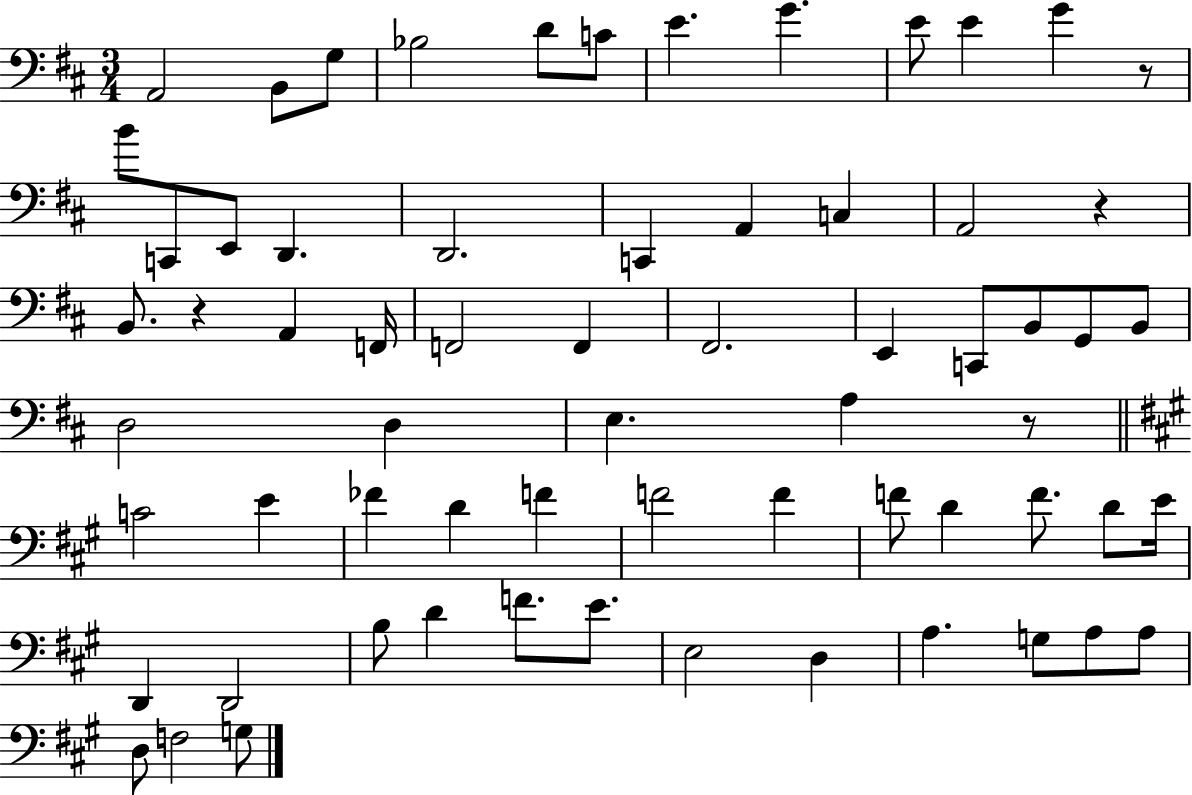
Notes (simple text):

A2/h B2/e G3/e Bb3/h D4/e C4/e E4/q. G4/q. E4/e E4/q G4/q R/e B4/e C2/e E2/e D2/q. D2/h. C2/q A2/q C3/q A2/h R/q B2/e. R/q A2/q F2/s F2/h F2/q F#2/h. E2/q C2/e B2/e G2/e B2/e D3/h D3/q E3/q. A3/q R/e C4/h E4/q Fb4/q D4/q F4/q F4/h F4/q F4/e D4/q F4/e. D4/e E4/s D2/q D2/h B3/e D4/q F4/e. E4/e. E3/h D3/q A3/q. G3/e A3/e A3/e D3/e F3/h G3/e